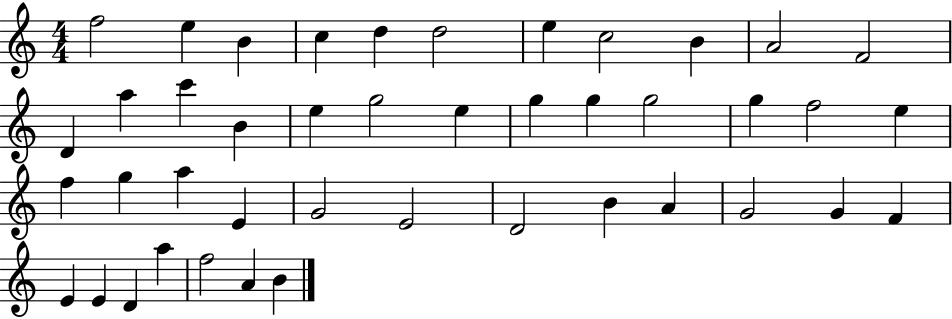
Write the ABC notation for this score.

X:1
T:
M:4/4
L:1/8
K:C
f4 e2 B2 | c2 d2 d4 | e2 c4 B2 | A4 F4 |
D2 a2 c'2 B2 | e2 g4 e2 | g2 g2 g4 | g2 f4 e2 |
f2 g2 a2 E2 | G4 E4 | D4 B2 A2 | G4 G2 F2 |
E2 E2 D2 a2 | f4 A2 B2 |]